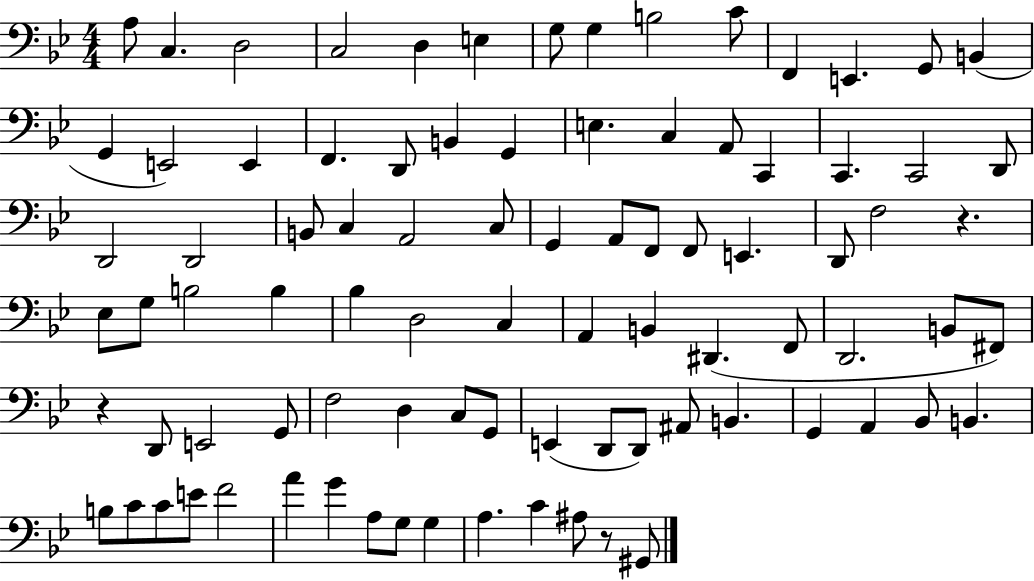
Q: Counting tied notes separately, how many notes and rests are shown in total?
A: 88